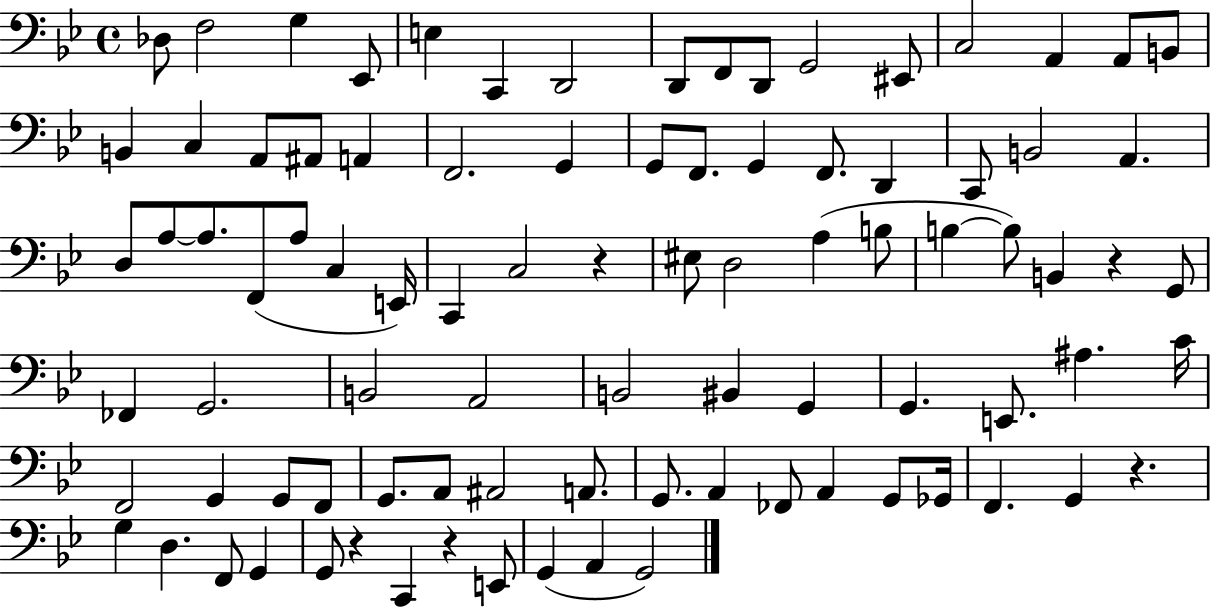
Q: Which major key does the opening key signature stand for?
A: Bb major